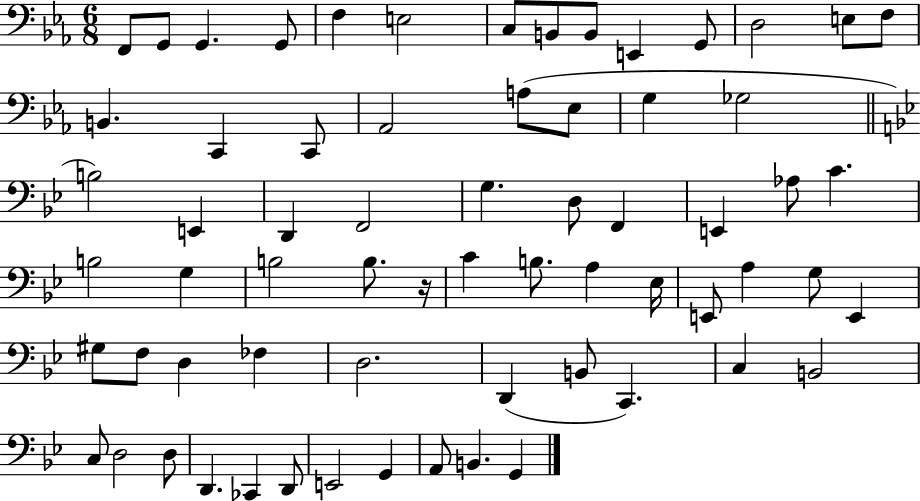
{
  \clef bass
  \numericTimeSignature
  \time 6/8
  \key ees \major
  f,8 g,8 g,4. g,8 | f4 e2 | c8 b,8 b,8 e,4 g,8 | d2 e8 f8 | \break b,4. c,4 c,8 | aes,2 a8( ees8 | g4 ges2 | \bar "||" \break \key bes \major b2) e,4 | d,4 f,2 | g4. d8 f,4 | e,4 aes8 c'4. | \break b2 g4 | b2 b8. r16 | c'4 b8. a4 ees16 | e,8 a4 g8 e,4 | \break gis8 f8 d4 fes4 | d2. | d,4( b,8 c,4.) | c4 b,2 | \break c8 d2 d8 | d,4. ces,4 d,8 | e,2 g,4 | a,8 b,4. g,4 | \break \bar "|."
}